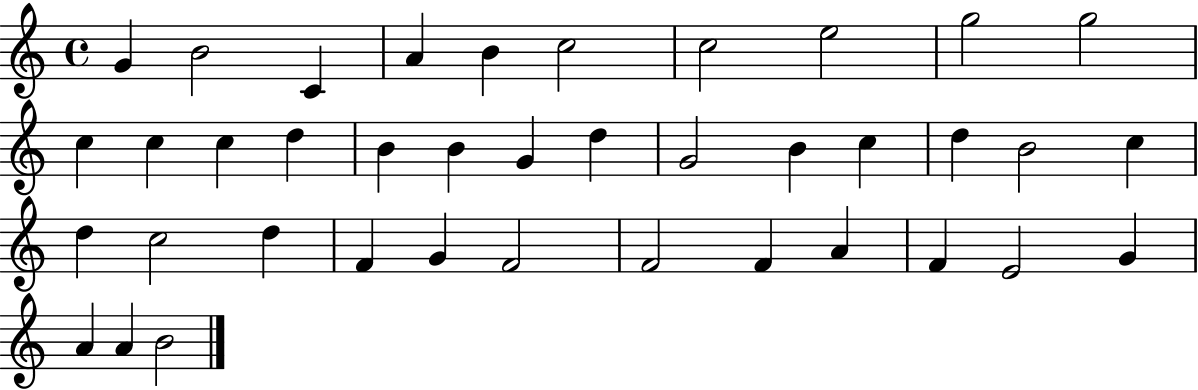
G4/q B4/h C4/q A4/q B4/q C5/h C5/h E5/h G5/h G5/h C5/q C5/q C5/q D5/q B4/q B4/q G4/q D5/q G4/h B4/q C5/q D5/q B4/h C5/q D5/q C5/h D5/q F4/q G4/q F4/h F4/h F4/q A4/q F4/q E4/h G4/q A4/q A4/q B4/h